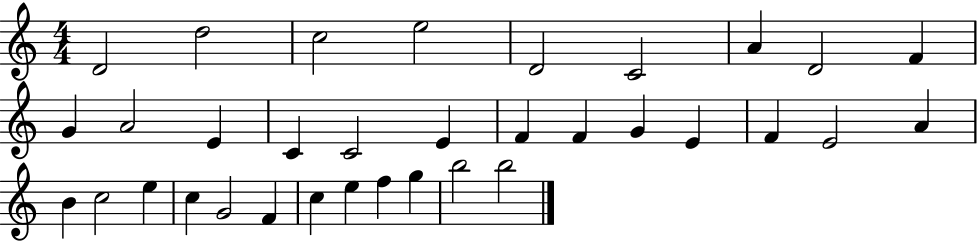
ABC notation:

X:1
T:
M:4/4
L:1/8
K:C
D4 d4 | c4 e4 | D4 C4 | A2 D4 F2 |
G2 A4 E2 | C2 C4 E2 | F2 F2 G2 E2 | F2 E4 A2 |
B2 c4 e2 | c2 G4 F2 | c2 e2 f2 g2 | b4 b4 |]